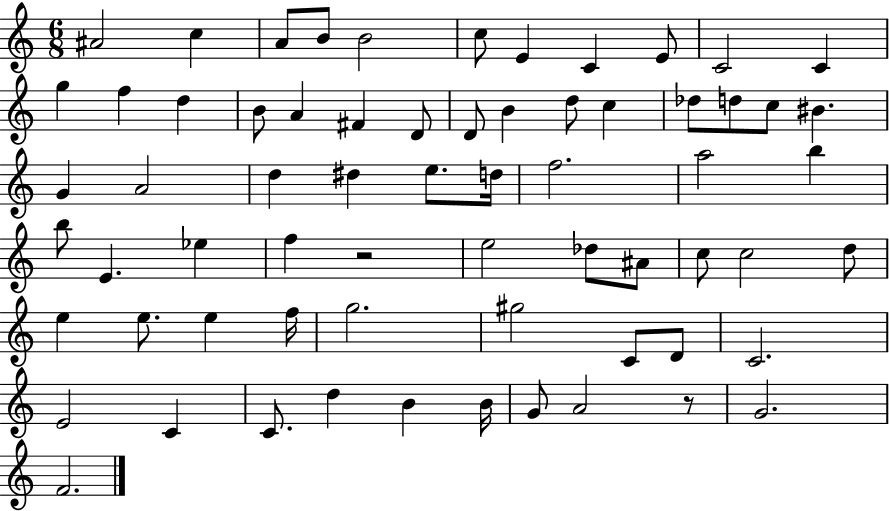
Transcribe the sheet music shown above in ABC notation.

X:1
T:
M:6/8
L:1/8
K:C
^A4 c2 | A B B4 | c E2 C2 E | C4 C2 |
g2 f2 d2 | B A2 ^F2 D | D B2 d c2 | _d =d c ^B3 |
G2 A4 | d2 ^d2 e3/2 =d/2 | f6 | a4 b2 |
b E3 _e2 | f2 z4 | e4 _d ^A | c c4 d |
e2 e3/2 e2 f/2 | g6 | ^g4 C D | C6 |
E4 C2 | C3/2 d2 B2 B/2 | G A4 z | G6 |
F6 |]